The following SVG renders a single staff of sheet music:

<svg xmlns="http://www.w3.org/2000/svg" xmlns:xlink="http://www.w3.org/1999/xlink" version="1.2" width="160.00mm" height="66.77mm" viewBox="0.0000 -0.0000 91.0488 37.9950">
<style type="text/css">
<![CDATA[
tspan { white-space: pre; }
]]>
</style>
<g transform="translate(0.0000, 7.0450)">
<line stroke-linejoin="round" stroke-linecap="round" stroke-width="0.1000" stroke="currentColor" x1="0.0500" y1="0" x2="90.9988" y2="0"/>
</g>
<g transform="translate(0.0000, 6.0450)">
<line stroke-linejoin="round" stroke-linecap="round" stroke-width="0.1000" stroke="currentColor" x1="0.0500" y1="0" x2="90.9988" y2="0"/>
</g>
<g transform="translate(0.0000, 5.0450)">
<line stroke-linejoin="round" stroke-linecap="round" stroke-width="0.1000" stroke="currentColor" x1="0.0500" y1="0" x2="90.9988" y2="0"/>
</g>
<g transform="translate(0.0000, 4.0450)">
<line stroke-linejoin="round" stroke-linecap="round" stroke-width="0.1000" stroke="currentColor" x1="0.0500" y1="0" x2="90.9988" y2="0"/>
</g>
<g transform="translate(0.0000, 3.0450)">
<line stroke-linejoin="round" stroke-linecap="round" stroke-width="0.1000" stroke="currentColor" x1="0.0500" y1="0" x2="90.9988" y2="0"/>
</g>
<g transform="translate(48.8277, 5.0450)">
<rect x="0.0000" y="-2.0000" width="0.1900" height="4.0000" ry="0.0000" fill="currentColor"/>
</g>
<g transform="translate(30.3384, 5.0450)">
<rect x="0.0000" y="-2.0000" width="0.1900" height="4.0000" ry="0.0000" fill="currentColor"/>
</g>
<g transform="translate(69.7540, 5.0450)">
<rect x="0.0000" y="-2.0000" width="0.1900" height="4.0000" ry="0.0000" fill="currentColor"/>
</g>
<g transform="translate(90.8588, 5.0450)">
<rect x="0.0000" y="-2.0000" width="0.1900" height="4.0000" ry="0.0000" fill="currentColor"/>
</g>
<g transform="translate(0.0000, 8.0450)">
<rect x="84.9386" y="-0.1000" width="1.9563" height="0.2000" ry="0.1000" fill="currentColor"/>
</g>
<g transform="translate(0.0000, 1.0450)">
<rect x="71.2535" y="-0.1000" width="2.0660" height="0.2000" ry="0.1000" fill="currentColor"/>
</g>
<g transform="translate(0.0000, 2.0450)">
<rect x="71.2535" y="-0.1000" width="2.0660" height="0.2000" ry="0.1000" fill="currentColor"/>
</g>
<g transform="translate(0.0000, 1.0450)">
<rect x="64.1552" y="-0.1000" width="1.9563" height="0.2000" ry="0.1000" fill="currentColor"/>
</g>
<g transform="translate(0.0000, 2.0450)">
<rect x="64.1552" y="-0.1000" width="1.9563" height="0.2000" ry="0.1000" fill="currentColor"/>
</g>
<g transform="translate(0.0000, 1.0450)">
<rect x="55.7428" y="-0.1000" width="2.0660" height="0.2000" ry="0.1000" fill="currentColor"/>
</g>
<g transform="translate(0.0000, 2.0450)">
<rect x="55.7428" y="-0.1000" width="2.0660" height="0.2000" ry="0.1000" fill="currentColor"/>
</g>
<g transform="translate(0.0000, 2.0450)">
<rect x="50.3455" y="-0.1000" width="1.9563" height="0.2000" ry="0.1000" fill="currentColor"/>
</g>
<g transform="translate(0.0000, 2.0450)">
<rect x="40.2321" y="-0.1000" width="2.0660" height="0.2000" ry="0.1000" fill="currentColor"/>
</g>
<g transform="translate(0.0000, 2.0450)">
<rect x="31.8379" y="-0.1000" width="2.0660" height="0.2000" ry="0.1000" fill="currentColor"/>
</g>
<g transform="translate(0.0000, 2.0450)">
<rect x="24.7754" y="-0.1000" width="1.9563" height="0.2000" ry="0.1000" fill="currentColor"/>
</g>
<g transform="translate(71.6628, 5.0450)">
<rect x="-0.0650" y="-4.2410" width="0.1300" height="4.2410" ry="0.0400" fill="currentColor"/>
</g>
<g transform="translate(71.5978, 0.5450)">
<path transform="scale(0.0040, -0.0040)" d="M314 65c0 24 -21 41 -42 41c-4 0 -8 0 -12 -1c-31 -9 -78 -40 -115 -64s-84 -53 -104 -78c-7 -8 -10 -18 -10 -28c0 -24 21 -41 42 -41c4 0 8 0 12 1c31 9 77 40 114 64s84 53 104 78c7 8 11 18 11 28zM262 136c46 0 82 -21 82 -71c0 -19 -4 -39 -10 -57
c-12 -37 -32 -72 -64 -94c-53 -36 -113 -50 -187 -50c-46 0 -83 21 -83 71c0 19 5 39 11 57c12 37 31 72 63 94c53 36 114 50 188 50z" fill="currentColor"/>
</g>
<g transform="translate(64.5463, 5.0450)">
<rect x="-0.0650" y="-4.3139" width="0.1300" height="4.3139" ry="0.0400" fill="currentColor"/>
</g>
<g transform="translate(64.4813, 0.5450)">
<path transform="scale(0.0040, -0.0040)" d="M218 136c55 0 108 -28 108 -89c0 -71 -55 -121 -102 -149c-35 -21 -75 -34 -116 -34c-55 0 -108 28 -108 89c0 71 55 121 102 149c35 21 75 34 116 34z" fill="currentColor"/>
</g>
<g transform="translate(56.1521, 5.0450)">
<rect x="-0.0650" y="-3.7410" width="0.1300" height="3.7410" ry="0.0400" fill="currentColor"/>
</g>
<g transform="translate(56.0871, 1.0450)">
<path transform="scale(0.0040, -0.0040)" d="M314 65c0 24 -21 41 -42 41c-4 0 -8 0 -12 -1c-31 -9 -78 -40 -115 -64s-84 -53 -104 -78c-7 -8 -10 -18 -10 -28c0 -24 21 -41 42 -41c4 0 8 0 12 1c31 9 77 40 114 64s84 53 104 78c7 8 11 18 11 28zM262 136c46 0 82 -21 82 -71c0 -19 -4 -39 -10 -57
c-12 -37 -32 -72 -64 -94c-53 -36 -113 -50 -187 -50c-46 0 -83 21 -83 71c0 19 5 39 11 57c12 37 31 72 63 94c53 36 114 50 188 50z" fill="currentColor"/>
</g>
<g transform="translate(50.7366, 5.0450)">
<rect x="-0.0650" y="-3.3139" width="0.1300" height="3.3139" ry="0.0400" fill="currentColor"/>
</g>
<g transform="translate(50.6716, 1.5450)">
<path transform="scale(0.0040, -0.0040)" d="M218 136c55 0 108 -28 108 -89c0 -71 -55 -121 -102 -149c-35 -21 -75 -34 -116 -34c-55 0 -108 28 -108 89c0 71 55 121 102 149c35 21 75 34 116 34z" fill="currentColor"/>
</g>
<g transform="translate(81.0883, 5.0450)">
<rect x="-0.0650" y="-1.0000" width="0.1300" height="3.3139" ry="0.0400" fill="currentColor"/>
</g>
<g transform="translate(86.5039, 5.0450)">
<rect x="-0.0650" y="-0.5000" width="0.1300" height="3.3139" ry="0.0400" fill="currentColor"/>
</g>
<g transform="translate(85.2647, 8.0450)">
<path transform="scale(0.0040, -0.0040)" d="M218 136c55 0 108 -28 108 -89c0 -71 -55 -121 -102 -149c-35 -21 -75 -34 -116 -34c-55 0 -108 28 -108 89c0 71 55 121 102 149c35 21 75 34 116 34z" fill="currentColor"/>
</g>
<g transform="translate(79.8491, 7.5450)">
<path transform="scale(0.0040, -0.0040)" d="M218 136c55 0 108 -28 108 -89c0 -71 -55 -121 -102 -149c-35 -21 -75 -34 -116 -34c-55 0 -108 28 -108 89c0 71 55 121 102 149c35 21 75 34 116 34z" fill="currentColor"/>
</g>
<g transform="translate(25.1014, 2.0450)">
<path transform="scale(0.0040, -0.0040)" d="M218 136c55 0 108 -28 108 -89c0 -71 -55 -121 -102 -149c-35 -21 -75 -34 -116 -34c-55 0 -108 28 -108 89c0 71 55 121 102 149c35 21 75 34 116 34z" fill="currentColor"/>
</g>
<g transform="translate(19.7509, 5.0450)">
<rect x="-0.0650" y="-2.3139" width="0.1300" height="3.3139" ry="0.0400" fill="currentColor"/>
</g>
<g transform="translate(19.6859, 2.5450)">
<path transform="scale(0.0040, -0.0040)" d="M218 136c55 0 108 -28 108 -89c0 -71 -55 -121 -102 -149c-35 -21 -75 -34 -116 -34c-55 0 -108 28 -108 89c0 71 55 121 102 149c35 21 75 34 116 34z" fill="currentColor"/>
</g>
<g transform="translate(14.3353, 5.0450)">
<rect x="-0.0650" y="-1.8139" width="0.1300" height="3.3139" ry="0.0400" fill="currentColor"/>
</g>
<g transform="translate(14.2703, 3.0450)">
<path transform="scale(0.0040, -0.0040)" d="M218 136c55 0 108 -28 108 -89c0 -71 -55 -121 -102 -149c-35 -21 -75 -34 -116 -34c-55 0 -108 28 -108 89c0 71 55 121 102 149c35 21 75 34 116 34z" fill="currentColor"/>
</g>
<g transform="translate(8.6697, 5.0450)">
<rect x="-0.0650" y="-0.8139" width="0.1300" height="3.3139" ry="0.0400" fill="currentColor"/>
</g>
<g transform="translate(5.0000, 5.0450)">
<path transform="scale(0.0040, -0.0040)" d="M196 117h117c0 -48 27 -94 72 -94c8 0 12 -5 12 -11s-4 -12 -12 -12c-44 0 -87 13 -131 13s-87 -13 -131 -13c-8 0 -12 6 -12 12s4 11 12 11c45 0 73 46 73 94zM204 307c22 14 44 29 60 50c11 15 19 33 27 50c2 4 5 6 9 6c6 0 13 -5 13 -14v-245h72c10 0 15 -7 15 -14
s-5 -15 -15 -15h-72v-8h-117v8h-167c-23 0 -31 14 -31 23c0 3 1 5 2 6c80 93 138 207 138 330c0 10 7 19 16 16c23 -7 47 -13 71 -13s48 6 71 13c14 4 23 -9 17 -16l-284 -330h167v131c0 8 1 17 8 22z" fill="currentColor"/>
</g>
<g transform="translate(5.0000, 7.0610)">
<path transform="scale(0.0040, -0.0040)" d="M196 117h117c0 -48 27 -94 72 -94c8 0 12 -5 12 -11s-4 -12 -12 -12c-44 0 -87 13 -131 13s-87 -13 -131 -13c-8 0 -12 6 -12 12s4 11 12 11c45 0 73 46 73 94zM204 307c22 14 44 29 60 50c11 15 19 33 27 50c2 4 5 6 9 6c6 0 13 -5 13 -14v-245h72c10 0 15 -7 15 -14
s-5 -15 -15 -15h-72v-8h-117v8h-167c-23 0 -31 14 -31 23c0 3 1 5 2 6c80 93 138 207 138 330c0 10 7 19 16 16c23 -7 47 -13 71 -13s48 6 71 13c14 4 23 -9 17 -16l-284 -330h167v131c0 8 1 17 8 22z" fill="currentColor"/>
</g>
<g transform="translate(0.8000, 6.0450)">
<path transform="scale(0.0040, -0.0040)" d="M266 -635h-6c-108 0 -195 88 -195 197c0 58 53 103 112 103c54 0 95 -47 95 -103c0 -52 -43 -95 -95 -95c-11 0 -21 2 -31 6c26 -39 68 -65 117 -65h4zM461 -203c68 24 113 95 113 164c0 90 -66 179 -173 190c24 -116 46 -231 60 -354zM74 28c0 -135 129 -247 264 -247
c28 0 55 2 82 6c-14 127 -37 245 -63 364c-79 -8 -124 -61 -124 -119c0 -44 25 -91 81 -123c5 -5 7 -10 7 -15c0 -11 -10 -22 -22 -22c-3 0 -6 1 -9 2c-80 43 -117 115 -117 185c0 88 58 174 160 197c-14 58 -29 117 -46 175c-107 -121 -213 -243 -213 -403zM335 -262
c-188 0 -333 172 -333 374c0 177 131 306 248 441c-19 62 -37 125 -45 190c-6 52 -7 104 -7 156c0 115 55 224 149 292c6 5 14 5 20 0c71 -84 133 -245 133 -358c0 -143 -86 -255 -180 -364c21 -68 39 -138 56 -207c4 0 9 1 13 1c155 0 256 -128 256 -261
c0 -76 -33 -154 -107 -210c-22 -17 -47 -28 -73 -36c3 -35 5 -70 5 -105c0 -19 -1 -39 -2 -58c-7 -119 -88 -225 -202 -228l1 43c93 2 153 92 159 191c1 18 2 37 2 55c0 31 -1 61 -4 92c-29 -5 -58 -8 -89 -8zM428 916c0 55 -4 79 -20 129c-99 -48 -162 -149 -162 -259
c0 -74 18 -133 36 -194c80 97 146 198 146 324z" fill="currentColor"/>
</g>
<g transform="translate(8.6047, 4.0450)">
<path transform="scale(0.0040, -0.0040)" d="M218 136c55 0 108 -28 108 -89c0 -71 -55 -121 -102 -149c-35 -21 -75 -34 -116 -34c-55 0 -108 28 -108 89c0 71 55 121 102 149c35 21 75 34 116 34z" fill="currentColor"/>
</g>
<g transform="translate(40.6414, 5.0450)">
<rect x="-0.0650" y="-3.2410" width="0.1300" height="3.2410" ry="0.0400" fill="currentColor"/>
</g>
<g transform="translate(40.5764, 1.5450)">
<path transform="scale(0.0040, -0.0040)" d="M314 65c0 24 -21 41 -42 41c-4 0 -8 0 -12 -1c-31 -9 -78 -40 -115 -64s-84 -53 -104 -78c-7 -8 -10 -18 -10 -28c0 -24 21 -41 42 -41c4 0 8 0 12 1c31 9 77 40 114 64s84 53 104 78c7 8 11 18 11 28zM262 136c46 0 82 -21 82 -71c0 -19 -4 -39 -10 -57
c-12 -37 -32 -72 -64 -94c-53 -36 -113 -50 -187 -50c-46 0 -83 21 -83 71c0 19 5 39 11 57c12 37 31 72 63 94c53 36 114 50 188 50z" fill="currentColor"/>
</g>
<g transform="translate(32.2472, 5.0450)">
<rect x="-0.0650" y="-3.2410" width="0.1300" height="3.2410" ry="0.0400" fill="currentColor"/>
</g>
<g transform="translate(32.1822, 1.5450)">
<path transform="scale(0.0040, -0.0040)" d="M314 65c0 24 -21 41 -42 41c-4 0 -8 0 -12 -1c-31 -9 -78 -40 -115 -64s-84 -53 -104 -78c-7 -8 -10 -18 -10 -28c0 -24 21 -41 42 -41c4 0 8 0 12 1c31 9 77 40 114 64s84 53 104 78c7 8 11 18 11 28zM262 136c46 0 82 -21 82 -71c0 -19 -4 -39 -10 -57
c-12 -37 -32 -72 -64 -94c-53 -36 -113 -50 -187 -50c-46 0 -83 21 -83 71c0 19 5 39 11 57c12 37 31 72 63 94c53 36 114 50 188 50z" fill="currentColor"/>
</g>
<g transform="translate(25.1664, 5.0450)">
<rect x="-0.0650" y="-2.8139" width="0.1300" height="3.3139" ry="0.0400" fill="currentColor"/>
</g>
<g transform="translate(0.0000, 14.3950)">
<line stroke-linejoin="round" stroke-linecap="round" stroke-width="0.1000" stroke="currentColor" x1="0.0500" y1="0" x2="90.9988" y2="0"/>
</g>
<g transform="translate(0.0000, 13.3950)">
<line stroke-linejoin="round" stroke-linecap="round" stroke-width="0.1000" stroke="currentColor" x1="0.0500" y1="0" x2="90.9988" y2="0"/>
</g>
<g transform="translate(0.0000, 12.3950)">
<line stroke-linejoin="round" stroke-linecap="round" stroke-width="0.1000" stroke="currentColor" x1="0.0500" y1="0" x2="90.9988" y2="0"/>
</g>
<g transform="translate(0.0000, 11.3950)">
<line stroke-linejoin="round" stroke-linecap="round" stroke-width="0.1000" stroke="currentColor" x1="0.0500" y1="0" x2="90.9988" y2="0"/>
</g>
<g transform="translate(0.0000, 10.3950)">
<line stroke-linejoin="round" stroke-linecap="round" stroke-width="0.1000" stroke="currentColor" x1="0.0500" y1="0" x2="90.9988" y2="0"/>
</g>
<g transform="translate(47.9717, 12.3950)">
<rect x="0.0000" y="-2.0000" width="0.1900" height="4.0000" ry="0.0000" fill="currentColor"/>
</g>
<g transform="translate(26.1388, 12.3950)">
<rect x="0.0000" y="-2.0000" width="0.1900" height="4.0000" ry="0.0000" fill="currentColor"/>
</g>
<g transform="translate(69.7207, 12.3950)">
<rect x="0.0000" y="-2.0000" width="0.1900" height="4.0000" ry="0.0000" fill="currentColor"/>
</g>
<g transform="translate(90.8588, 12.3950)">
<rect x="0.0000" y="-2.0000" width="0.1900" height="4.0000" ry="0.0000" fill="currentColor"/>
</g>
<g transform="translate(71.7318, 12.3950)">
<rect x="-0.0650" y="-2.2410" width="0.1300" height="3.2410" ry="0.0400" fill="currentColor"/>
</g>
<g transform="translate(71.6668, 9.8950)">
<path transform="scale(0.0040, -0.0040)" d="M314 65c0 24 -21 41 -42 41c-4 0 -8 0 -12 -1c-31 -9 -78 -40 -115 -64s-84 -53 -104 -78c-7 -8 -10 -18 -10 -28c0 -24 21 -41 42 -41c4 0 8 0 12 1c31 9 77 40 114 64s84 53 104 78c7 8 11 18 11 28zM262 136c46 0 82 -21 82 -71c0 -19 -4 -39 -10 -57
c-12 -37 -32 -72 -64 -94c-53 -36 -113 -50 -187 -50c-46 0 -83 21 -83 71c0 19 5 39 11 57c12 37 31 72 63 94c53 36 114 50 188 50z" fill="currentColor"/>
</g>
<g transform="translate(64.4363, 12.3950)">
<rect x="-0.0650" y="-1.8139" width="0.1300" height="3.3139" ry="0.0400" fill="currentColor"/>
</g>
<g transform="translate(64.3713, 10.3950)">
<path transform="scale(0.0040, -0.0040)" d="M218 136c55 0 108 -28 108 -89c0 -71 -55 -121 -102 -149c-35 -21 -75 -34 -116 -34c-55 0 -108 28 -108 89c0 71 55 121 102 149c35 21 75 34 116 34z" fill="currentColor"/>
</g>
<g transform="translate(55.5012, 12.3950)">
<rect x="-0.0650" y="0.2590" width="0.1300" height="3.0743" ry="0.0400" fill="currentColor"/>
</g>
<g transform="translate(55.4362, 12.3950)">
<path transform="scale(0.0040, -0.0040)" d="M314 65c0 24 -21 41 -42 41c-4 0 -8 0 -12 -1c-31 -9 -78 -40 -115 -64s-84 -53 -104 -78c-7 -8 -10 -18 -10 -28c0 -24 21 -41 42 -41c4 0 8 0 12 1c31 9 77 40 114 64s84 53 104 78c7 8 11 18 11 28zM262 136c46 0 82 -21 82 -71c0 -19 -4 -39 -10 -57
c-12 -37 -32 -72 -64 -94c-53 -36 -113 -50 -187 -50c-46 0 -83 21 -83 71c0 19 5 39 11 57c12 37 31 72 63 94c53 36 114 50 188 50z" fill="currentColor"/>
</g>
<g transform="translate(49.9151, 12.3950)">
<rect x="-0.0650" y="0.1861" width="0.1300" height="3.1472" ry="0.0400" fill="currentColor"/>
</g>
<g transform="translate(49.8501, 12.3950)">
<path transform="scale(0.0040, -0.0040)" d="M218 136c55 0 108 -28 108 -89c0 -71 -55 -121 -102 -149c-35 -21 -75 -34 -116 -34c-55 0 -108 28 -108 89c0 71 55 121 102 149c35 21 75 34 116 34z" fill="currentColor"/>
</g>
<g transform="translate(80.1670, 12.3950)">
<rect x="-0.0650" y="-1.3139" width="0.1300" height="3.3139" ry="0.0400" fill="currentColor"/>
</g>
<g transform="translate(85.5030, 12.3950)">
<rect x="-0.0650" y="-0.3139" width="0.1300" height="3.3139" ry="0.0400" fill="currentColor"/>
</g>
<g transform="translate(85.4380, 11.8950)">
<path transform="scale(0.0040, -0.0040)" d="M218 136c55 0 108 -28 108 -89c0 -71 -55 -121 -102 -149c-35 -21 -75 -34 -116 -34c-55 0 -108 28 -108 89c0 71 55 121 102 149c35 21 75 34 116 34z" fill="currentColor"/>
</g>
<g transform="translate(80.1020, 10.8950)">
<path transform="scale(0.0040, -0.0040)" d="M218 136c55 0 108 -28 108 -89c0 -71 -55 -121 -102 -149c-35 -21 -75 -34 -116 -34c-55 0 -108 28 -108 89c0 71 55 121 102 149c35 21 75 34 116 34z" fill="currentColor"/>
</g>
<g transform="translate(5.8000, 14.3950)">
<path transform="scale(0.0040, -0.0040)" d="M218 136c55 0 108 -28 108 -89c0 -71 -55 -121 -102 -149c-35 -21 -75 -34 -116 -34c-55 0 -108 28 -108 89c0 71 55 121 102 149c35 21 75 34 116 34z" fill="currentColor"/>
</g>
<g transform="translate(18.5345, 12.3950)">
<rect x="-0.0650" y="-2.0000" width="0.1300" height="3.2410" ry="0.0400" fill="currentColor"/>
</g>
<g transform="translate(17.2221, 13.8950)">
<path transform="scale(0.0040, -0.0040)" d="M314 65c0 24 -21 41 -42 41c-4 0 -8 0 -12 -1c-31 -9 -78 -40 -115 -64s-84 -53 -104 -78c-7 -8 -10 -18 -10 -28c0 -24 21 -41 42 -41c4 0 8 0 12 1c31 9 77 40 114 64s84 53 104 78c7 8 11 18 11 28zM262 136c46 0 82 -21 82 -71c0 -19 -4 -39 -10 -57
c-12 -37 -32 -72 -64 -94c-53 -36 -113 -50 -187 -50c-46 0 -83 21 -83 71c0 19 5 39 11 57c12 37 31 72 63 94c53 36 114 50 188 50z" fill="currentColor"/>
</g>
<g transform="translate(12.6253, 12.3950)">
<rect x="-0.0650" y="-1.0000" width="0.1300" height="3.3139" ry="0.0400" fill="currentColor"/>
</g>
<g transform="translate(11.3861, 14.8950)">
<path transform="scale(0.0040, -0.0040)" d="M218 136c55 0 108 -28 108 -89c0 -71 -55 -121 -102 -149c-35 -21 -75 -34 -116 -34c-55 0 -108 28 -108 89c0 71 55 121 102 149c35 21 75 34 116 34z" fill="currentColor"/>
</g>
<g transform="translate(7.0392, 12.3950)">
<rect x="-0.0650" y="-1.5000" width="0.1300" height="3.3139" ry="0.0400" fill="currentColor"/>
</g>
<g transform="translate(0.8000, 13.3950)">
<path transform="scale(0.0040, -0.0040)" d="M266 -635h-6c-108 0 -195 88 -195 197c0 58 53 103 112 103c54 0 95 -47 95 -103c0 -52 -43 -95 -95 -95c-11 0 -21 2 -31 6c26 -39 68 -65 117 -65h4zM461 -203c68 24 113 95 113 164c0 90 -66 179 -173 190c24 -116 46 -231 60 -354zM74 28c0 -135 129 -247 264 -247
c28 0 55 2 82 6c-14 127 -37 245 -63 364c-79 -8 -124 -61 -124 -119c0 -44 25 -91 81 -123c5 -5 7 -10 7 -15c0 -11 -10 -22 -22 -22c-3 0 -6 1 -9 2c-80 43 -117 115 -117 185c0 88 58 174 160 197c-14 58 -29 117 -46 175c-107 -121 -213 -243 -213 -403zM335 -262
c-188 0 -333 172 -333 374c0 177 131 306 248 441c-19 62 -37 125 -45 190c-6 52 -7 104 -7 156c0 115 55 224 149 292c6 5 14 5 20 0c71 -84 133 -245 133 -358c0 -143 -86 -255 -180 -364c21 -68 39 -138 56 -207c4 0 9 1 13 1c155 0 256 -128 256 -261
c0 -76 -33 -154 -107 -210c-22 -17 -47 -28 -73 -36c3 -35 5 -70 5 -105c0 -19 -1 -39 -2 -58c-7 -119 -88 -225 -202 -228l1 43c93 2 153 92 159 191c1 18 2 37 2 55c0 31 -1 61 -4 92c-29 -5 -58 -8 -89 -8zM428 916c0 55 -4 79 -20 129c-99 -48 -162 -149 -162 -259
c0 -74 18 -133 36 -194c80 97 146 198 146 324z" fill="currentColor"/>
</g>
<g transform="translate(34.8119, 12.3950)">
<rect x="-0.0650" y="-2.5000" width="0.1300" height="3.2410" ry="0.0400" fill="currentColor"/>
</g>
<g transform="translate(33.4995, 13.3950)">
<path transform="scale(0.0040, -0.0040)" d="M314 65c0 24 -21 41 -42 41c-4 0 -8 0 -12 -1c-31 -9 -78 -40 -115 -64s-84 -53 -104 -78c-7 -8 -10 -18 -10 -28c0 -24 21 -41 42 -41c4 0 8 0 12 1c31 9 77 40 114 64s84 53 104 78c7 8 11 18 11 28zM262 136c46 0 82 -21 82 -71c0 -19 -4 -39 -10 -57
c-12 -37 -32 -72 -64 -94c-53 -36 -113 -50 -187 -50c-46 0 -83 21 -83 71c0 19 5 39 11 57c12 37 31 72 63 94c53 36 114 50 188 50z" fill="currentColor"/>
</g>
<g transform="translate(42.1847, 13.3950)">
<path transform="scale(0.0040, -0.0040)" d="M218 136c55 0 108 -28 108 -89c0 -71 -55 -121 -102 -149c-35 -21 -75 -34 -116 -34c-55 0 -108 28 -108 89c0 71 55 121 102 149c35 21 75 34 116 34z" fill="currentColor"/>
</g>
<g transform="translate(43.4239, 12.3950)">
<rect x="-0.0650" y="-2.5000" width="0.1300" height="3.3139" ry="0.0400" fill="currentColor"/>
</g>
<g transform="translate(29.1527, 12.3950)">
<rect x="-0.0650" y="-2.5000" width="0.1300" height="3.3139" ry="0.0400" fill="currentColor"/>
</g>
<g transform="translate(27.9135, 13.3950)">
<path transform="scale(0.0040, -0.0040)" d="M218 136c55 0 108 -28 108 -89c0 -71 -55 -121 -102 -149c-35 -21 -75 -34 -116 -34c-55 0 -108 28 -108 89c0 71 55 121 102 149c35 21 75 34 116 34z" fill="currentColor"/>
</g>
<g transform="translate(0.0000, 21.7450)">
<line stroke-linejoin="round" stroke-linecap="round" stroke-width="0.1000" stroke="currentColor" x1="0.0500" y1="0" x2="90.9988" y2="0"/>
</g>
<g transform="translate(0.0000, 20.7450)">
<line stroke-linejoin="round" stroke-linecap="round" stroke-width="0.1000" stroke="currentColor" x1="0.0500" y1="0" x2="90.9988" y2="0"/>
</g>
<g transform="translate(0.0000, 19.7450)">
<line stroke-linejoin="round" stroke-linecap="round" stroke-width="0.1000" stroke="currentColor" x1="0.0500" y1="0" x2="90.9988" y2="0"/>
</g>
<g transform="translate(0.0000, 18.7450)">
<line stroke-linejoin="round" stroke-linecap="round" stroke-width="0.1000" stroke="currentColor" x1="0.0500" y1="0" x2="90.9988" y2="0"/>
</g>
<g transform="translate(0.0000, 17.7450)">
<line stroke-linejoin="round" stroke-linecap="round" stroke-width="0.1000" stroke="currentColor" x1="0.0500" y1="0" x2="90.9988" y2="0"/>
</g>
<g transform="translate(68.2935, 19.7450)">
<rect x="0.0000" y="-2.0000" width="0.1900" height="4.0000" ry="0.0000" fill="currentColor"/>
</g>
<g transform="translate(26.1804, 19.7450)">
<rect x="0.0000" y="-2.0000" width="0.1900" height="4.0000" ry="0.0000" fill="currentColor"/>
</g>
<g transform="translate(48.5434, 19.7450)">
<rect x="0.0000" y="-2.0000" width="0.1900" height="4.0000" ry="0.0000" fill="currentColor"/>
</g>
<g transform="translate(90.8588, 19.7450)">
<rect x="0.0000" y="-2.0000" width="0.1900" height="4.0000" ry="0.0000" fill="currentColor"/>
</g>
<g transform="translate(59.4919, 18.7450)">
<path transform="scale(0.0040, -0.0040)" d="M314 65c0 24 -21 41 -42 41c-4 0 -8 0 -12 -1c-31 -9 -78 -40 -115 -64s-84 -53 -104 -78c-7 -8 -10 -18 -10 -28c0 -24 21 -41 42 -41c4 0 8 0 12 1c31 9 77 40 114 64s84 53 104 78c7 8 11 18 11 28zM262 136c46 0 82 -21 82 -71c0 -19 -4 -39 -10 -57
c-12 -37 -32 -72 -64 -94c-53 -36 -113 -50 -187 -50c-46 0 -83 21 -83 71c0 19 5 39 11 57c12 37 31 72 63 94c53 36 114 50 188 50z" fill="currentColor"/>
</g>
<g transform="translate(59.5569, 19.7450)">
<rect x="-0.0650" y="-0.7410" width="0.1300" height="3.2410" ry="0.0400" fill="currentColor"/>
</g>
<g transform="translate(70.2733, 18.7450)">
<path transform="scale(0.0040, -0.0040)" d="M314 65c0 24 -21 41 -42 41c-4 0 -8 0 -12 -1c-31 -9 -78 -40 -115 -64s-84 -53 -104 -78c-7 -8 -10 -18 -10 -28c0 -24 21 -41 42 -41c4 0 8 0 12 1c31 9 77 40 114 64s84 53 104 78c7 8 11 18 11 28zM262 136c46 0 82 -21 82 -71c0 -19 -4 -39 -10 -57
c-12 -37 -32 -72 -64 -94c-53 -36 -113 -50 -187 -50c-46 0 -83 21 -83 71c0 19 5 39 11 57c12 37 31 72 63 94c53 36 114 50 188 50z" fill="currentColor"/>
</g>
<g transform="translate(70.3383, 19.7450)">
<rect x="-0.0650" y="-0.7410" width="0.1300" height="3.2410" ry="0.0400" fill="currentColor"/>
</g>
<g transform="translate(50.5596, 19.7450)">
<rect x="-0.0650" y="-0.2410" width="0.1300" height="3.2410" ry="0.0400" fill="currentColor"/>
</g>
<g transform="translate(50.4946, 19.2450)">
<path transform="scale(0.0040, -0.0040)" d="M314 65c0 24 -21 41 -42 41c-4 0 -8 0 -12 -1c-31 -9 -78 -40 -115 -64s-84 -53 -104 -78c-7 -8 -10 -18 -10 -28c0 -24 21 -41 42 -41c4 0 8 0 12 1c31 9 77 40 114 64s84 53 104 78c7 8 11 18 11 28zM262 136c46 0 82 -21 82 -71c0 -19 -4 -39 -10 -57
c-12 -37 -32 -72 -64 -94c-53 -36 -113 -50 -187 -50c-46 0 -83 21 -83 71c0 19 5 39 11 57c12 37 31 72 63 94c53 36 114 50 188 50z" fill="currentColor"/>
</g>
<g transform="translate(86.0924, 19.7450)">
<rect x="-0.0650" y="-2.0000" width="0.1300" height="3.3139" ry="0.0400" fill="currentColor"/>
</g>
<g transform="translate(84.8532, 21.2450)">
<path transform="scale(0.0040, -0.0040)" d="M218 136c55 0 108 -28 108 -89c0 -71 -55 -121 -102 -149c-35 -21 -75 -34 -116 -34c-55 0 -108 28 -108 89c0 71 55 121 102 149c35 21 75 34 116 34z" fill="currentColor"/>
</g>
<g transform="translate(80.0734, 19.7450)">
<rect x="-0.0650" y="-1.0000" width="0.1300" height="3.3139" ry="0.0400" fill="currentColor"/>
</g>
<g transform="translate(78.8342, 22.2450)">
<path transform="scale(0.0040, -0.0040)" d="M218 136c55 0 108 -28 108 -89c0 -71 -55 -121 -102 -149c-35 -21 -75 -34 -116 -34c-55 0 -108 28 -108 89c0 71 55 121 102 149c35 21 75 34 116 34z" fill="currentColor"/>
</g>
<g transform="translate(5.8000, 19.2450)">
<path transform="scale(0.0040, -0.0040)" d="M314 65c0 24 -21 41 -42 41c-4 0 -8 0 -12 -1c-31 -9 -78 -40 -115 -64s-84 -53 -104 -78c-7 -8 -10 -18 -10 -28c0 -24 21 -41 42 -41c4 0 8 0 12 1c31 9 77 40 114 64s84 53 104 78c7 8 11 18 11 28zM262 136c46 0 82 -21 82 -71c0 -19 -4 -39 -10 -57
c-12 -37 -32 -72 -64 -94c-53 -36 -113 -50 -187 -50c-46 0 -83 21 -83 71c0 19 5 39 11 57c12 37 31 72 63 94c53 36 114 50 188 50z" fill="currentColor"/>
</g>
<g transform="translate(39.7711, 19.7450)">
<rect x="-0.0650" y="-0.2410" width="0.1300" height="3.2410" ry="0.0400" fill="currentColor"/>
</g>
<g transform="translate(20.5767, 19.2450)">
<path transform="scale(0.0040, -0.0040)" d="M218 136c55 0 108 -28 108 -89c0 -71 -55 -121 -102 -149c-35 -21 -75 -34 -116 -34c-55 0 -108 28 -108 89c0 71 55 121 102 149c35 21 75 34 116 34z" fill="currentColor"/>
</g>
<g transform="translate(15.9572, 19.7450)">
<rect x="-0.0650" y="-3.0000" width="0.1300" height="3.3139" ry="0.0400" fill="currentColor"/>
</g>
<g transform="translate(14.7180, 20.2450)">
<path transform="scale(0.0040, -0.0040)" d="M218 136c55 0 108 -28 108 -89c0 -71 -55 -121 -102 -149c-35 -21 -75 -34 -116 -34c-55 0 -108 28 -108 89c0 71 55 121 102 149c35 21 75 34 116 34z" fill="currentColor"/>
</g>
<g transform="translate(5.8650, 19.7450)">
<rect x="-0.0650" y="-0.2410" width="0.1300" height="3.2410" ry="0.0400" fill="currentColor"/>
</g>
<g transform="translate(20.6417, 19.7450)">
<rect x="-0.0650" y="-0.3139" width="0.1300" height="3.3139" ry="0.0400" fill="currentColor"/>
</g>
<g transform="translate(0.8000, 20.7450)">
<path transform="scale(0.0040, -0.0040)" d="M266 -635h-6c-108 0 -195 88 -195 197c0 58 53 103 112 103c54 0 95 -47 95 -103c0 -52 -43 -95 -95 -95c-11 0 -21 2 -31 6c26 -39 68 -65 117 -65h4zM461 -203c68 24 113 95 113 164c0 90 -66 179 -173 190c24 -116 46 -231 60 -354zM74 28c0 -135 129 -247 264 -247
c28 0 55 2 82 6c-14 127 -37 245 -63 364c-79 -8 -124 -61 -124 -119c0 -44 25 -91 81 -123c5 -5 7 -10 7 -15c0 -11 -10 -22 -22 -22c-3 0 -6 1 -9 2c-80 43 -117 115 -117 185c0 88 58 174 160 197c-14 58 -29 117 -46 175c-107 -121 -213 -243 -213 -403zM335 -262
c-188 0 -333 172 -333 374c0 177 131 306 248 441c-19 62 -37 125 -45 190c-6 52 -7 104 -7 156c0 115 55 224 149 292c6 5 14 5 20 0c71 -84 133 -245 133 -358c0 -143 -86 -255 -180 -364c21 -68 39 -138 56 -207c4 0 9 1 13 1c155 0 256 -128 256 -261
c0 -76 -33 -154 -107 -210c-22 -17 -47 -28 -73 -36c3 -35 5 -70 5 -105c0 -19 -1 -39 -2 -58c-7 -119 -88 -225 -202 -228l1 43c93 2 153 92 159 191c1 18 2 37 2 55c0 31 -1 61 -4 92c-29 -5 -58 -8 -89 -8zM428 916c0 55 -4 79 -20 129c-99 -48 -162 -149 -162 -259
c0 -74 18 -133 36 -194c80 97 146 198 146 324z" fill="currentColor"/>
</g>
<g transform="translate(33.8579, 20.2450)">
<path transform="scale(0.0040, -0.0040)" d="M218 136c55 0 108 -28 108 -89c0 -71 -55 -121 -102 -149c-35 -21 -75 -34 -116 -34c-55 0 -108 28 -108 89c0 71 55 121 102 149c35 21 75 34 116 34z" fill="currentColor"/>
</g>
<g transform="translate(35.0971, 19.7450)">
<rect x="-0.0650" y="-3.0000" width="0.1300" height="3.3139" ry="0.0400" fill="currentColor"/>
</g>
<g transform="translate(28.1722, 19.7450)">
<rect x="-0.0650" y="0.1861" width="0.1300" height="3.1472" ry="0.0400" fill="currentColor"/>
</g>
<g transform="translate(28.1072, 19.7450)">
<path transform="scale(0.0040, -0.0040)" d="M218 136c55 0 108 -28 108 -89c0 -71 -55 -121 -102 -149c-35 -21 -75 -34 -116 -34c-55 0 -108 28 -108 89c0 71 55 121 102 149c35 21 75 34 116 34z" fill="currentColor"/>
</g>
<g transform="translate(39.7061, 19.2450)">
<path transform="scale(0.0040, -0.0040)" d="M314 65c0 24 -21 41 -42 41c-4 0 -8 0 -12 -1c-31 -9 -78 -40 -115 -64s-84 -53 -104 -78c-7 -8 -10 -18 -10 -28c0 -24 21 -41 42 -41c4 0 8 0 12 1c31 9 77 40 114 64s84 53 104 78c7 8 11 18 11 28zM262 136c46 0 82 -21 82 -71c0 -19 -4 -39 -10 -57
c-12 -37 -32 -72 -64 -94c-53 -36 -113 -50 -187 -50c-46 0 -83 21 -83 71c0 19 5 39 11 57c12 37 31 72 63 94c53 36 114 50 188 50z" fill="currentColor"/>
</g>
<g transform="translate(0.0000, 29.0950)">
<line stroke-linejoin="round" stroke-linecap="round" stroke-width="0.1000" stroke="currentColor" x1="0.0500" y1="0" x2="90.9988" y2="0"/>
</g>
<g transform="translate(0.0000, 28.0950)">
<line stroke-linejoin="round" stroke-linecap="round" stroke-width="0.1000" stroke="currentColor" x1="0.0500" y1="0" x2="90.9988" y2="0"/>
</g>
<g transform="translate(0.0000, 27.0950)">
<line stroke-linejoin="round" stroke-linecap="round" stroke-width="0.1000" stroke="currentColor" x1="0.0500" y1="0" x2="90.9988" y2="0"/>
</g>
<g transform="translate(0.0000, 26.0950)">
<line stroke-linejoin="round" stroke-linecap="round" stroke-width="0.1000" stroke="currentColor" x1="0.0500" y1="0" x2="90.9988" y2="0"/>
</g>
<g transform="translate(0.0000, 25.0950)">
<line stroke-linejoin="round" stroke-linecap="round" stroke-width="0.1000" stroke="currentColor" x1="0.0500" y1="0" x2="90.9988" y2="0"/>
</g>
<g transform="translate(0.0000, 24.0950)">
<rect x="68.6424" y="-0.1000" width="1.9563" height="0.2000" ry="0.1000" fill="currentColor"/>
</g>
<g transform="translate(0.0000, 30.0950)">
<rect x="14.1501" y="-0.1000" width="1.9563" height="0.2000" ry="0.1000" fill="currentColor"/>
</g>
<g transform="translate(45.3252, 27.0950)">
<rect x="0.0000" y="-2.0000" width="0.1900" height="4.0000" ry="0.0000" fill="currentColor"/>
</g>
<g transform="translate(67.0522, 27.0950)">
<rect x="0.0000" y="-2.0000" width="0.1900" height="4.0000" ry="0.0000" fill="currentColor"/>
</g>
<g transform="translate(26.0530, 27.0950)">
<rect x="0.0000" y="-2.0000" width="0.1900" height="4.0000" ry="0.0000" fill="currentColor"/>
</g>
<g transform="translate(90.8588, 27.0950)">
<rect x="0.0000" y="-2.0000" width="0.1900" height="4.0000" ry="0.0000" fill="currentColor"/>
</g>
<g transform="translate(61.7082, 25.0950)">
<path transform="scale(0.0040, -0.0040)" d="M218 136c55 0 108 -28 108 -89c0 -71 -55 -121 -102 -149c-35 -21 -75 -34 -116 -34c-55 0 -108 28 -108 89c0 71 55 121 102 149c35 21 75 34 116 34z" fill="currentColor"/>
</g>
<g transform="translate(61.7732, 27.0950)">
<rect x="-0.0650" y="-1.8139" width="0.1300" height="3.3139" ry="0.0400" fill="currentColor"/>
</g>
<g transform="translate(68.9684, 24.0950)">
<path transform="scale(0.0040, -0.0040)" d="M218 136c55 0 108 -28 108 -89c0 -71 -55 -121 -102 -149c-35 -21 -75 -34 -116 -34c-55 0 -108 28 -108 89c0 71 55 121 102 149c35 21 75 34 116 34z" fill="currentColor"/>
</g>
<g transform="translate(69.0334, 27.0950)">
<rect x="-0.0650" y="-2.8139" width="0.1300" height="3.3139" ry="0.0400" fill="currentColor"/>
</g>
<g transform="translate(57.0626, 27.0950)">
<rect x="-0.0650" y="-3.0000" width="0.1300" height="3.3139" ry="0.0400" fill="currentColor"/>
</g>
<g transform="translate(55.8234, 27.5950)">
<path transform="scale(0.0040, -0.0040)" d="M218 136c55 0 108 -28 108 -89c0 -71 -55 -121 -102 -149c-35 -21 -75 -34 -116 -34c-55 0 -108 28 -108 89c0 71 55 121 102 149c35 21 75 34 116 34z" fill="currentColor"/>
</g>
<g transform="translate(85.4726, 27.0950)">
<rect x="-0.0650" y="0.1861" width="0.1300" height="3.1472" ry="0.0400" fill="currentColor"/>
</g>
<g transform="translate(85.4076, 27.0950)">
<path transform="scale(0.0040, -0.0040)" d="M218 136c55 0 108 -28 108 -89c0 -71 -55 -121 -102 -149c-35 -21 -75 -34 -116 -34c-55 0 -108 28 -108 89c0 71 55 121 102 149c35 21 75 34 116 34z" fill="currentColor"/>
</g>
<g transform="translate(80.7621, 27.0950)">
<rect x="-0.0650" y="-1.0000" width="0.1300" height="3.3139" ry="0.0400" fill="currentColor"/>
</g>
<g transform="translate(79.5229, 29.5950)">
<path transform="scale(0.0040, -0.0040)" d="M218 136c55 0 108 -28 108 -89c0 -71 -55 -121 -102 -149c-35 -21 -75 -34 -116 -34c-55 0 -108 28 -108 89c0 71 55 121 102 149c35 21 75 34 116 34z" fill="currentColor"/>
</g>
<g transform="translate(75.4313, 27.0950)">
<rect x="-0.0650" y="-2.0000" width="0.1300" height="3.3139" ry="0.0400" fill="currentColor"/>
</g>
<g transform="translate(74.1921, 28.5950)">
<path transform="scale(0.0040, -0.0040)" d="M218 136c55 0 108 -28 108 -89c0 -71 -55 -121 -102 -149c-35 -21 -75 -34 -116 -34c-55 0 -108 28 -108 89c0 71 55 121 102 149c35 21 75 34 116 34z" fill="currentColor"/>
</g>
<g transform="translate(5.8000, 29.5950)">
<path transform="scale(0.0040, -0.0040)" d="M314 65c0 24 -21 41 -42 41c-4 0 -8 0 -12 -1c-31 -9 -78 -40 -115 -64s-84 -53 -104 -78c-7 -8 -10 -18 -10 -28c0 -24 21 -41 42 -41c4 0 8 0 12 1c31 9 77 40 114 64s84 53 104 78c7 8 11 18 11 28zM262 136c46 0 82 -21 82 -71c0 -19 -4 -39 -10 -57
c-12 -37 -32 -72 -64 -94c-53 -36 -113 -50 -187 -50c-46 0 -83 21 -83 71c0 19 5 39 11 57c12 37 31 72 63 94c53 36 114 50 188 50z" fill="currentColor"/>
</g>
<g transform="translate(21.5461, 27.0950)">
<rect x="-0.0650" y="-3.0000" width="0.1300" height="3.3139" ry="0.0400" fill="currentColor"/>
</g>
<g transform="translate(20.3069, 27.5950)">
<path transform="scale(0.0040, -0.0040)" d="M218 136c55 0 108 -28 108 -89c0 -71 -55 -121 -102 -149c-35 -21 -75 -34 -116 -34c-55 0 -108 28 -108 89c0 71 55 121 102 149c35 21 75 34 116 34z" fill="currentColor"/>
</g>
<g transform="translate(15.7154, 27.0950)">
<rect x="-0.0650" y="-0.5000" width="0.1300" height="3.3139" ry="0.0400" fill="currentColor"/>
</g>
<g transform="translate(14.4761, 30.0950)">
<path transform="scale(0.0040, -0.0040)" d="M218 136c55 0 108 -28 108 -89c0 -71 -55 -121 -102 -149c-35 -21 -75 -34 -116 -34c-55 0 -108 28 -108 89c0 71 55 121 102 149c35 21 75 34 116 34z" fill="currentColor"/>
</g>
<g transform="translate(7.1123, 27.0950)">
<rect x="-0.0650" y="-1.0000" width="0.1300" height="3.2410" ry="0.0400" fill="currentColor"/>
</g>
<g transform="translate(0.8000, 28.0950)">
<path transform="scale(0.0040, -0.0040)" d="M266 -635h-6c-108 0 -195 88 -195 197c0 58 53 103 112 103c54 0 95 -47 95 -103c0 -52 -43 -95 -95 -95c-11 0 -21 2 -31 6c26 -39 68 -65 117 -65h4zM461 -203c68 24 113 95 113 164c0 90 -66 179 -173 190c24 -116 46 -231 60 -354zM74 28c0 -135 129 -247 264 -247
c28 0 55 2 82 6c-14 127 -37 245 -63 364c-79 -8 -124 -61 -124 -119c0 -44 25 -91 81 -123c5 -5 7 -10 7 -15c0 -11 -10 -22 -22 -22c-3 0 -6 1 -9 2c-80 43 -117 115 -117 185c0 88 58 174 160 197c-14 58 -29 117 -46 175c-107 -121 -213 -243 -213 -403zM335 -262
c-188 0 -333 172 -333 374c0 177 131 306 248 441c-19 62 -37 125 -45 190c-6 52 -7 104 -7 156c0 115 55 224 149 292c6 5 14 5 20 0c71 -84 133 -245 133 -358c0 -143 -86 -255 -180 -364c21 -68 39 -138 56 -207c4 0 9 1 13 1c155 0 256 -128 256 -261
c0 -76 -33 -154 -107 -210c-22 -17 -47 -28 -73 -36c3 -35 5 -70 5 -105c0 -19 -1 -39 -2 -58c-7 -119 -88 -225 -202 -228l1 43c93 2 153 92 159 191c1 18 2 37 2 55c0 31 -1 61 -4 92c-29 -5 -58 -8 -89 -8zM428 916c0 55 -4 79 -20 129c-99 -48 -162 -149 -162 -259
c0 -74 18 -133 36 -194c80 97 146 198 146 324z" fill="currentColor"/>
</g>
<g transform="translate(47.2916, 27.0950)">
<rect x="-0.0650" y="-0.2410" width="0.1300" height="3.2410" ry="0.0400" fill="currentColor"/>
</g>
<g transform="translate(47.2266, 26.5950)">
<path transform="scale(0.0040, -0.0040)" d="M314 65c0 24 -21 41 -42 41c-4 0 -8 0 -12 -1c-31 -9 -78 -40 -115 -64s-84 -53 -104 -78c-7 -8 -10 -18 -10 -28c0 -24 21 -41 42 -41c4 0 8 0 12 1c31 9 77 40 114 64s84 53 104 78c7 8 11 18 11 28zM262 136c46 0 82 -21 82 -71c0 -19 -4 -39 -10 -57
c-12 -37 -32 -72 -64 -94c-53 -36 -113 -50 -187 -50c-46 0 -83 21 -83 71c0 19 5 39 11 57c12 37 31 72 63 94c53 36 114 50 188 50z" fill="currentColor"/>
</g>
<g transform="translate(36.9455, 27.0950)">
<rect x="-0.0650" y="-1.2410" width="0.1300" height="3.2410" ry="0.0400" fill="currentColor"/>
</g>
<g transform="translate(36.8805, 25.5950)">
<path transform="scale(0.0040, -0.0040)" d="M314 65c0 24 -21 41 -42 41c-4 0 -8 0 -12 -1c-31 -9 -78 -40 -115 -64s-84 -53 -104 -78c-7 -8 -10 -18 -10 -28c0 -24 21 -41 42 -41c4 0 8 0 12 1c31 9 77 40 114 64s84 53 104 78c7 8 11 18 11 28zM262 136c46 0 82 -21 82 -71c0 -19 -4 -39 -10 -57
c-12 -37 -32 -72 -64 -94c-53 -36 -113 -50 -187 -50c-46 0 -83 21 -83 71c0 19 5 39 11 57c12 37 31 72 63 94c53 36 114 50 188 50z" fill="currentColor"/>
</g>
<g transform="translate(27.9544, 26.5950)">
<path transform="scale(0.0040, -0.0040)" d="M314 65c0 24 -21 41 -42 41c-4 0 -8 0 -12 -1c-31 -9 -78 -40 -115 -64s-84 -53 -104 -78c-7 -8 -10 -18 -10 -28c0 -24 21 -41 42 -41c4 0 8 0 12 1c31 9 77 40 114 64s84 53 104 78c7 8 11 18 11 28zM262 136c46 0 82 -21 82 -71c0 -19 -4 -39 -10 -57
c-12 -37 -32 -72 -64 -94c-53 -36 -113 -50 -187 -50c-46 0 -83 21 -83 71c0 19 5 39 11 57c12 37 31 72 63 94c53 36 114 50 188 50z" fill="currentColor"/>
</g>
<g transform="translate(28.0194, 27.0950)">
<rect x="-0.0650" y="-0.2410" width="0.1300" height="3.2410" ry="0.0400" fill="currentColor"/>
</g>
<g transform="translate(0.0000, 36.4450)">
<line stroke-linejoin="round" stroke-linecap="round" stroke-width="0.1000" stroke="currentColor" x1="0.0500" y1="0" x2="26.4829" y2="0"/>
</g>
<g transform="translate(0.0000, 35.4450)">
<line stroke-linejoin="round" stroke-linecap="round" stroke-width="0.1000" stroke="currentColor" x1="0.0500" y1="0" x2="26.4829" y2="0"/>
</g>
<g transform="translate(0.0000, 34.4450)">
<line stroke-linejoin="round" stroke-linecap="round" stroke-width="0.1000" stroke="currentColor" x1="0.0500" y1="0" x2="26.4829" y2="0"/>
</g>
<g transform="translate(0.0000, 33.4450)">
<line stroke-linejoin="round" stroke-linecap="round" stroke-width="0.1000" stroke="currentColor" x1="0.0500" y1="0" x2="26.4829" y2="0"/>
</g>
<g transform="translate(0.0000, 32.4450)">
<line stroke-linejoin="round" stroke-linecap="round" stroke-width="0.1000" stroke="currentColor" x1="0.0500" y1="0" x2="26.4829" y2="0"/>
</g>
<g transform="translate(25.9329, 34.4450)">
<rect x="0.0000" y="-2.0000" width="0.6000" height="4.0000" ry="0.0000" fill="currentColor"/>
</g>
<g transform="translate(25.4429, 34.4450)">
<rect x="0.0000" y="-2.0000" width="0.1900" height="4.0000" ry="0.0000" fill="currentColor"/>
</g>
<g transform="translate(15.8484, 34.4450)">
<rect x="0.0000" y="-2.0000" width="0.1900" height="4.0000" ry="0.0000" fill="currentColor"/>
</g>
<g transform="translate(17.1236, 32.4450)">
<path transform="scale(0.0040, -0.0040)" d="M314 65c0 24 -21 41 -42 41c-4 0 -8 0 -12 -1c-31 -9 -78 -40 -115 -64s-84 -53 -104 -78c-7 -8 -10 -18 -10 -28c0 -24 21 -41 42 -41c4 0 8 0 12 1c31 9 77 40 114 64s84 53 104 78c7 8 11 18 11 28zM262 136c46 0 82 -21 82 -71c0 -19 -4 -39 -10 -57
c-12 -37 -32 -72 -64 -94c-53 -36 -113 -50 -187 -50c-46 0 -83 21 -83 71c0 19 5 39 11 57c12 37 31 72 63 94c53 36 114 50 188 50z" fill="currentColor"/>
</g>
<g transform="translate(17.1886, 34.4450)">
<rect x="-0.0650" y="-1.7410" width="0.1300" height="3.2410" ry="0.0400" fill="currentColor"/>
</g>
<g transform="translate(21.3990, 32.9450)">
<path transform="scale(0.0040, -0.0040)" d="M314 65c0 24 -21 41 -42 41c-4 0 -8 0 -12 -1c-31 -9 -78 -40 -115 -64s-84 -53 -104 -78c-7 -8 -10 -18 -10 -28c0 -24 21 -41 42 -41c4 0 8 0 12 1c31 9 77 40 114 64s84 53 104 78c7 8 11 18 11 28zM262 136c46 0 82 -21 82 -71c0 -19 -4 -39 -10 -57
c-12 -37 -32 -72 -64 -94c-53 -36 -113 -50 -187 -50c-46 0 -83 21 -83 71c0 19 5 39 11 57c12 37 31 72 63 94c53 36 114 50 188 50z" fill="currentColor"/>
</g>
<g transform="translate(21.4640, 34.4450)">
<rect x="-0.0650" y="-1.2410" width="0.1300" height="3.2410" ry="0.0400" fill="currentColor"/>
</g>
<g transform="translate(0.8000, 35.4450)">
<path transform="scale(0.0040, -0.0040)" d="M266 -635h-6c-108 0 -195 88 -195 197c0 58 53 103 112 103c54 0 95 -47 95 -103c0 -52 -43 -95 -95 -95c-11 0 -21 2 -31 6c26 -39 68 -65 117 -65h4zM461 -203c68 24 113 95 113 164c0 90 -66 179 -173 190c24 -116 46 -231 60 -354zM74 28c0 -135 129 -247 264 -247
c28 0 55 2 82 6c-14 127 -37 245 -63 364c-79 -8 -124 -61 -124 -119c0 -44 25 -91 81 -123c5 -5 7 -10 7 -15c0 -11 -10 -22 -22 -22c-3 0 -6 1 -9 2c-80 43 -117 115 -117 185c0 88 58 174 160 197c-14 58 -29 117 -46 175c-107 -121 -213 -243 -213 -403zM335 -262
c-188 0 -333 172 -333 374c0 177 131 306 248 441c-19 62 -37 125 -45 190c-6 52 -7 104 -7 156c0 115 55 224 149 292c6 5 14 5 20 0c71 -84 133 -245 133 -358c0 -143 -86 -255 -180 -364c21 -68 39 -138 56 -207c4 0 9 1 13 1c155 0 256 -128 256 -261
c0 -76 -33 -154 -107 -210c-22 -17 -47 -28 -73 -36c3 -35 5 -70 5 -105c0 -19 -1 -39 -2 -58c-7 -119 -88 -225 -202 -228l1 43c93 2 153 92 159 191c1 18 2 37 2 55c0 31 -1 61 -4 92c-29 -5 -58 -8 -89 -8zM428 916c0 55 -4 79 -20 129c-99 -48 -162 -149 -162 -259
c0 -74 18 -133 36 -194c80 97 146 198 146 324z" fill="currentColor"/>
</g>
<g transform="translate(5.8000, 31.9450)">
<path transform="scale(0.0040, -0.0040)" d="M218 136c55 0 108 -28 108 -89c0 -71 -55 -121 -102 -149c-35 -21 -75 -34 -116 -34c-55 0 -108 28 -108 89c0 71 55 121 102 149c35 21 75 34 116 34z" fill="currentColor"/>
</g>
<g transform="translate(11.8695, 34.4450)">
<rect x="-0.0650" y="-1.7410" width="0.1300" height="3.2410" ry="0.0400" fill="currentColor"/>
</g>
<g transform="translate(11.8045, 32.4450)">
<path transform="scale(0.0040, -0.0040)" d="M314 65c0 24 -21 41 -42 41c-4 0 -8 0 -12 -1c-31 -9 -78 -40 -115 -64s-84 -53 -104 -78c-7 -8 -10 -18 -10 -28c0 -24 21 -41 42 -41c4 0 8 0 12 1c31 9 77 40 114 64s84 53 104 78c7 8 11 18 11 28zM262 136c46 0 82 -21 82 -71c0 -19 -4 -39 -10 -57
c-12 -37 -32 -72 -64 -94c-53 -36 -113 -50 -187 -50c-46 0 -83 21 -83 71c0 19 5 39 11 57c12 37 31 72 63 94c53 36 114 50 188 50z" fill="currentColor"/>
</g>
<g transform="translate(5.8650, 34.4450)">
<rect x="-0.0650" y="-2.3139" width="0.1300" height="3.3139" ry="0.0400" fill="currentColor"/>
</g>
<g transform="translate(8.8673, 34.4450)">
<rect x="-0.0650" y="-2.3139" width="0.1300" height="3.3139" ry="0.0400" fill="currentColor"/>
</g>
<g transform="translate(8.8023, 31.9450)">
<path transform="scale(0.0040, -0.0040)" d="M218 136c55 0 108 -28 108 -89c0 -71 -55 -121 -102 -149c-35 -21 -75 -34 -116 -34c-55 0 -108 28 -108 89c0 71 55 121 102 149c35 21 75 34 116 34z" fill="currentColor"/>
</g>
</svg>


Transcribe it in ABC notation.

X:1
T:
M:4/4
L:1/8
K:C
d2 f2 g2 a2 | b4 b4 | b2 c'4 d'2 | d'4 D2 C2 |
E2 D2 F4 | G2 G4 G2 | B2 B4 f2 | g4 e2 c2 |
c4 A2 c2 | B2 A2 c4 | c4 d4 | d4 D2 F2 |
D4 C2 A2 | c4 e4 | c4 A2 f2 | a2 F2 D2 B2 |
g2 g2 f4 | f4 e4 |]